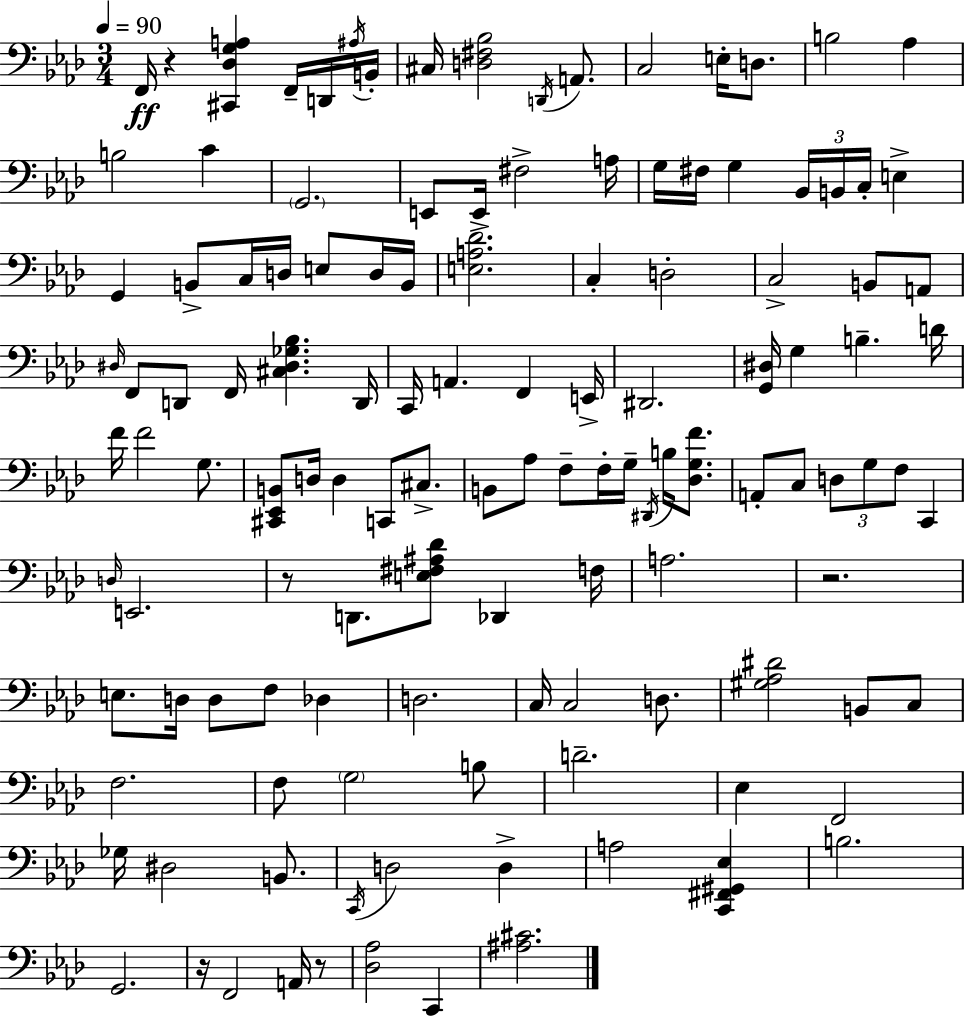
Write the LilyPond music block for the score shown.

{
  \clef bass
  \numericTimeSignature
  \time 3/4
  \key aes \major
  \tempo 4 = 90
  f,16\ff r4 <cis, des g a>4 f,16-- d,16 \acciaccatura { ais16 } b,16-. | cis16 <d fis bes>2 \acciaccatura { d,16 } a,8. | c2 e16-. d8. | b2 aes4 | \break b2 c'4 | \parenthesize g,2. | e,8 e,16-> fis2-> a16 | g16 fis16 g4 \tuplet 3/2 { bes,16 b,16 c16-. } e4-> | \break g,4 b,8-> c16 d16 e8 d16 b,16 | <e a des'>2. | c4-. d2-. | c2-> b,8 a,8 | \break \grace { dis16 } f,8 d,8 f,16 <cis dis ges bes>4. d,16 | c,16 a,4. f,4 e,16-> | dis,2. | <g, dis>16 g4 b4.-- d'16 | \break f'16 f'2 g8. | <cis, ees, b,>8 d16 d4 c,8 cis8.-> | b,8 aes8 f8-- f16-. g16-- \acciaccatura { dis,16 } b16 <des g f'>8. | a,8-. c8 \tuplet 3/2 { d8 g8 f8 } c,4 | \break \grace { d16 } e,2. | r8 d,8. <e fis ais des'>8 des,4 f16 | a2. | r2. | \break e8. d16 d8 f8 des4 | d2. | c16 c2 d8. | <gis aes dis'>2 b,8 c8 | \break f2. | f8 \parenthesize g2 b8 | d'2.-- | ees4 f,2 | \break ges16 dis2 b,8. | \acciaccatura { c,16 } d2 d4-> | a2 <c, fis, gis, ees>4 | b2. | \break g,2. | r16 f,2 a,16 r8 | <des aes>2 c,4 | <ais cis'>2. | \break \bar "|."
}